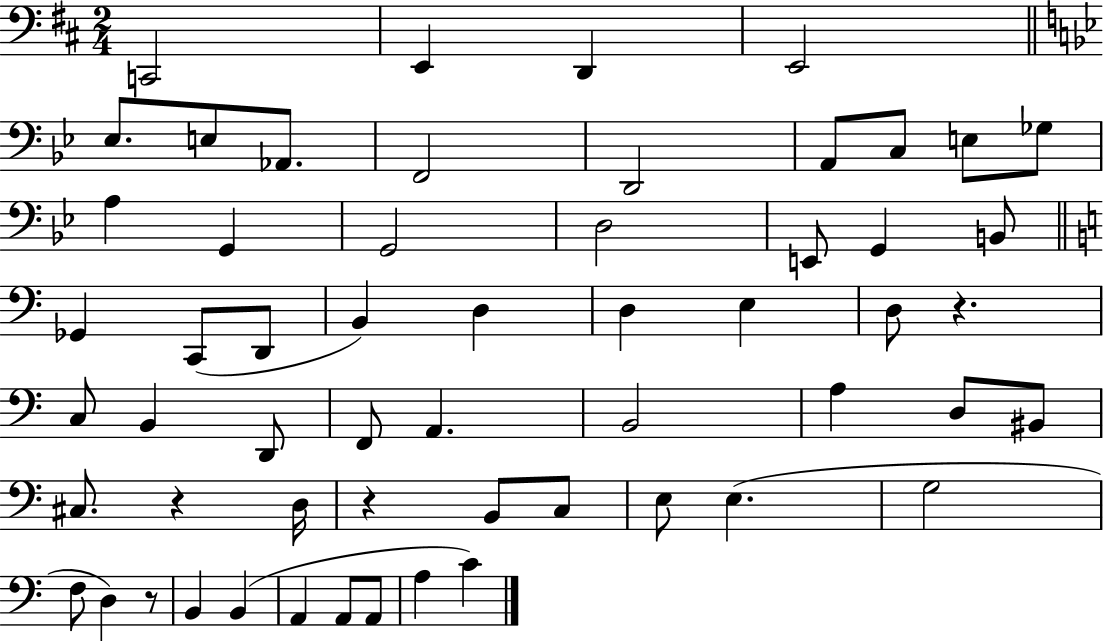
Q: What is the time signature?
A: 2/4